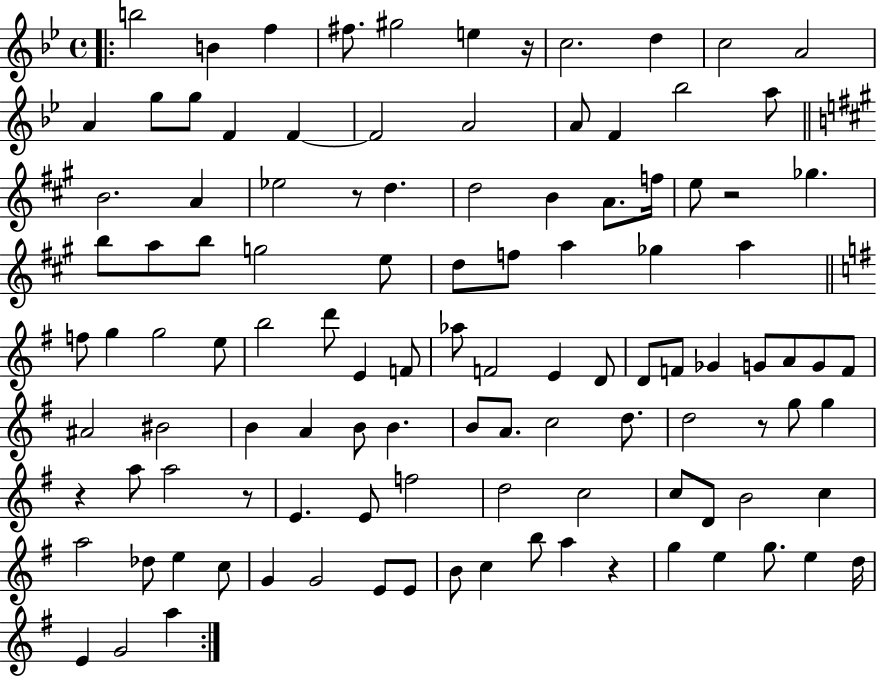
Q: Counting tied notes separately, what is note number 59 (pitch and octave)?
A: G4